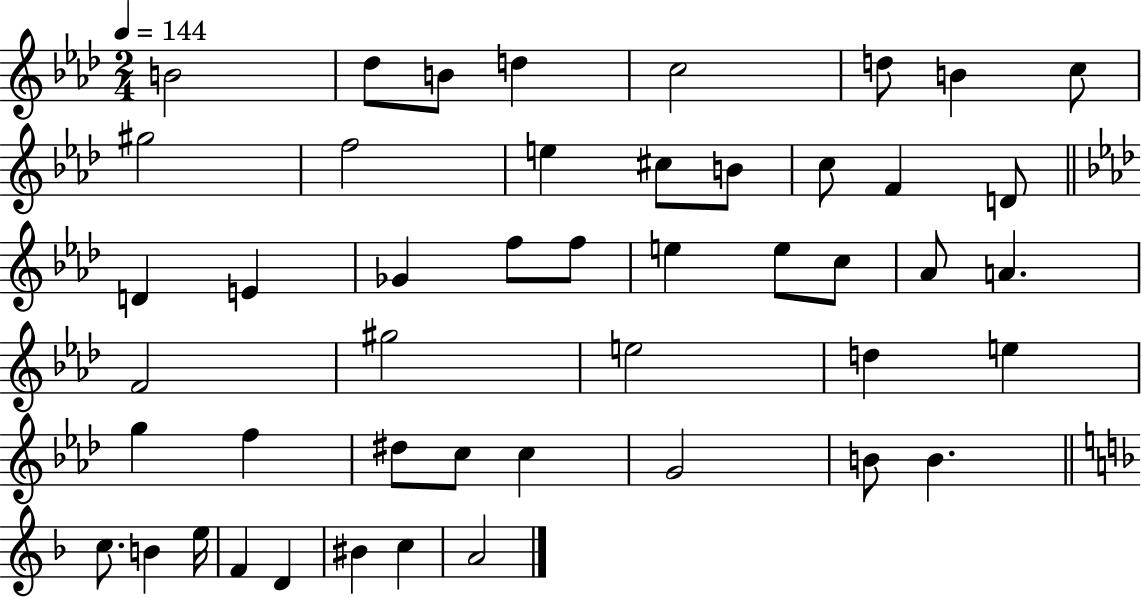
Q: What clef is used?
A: treble